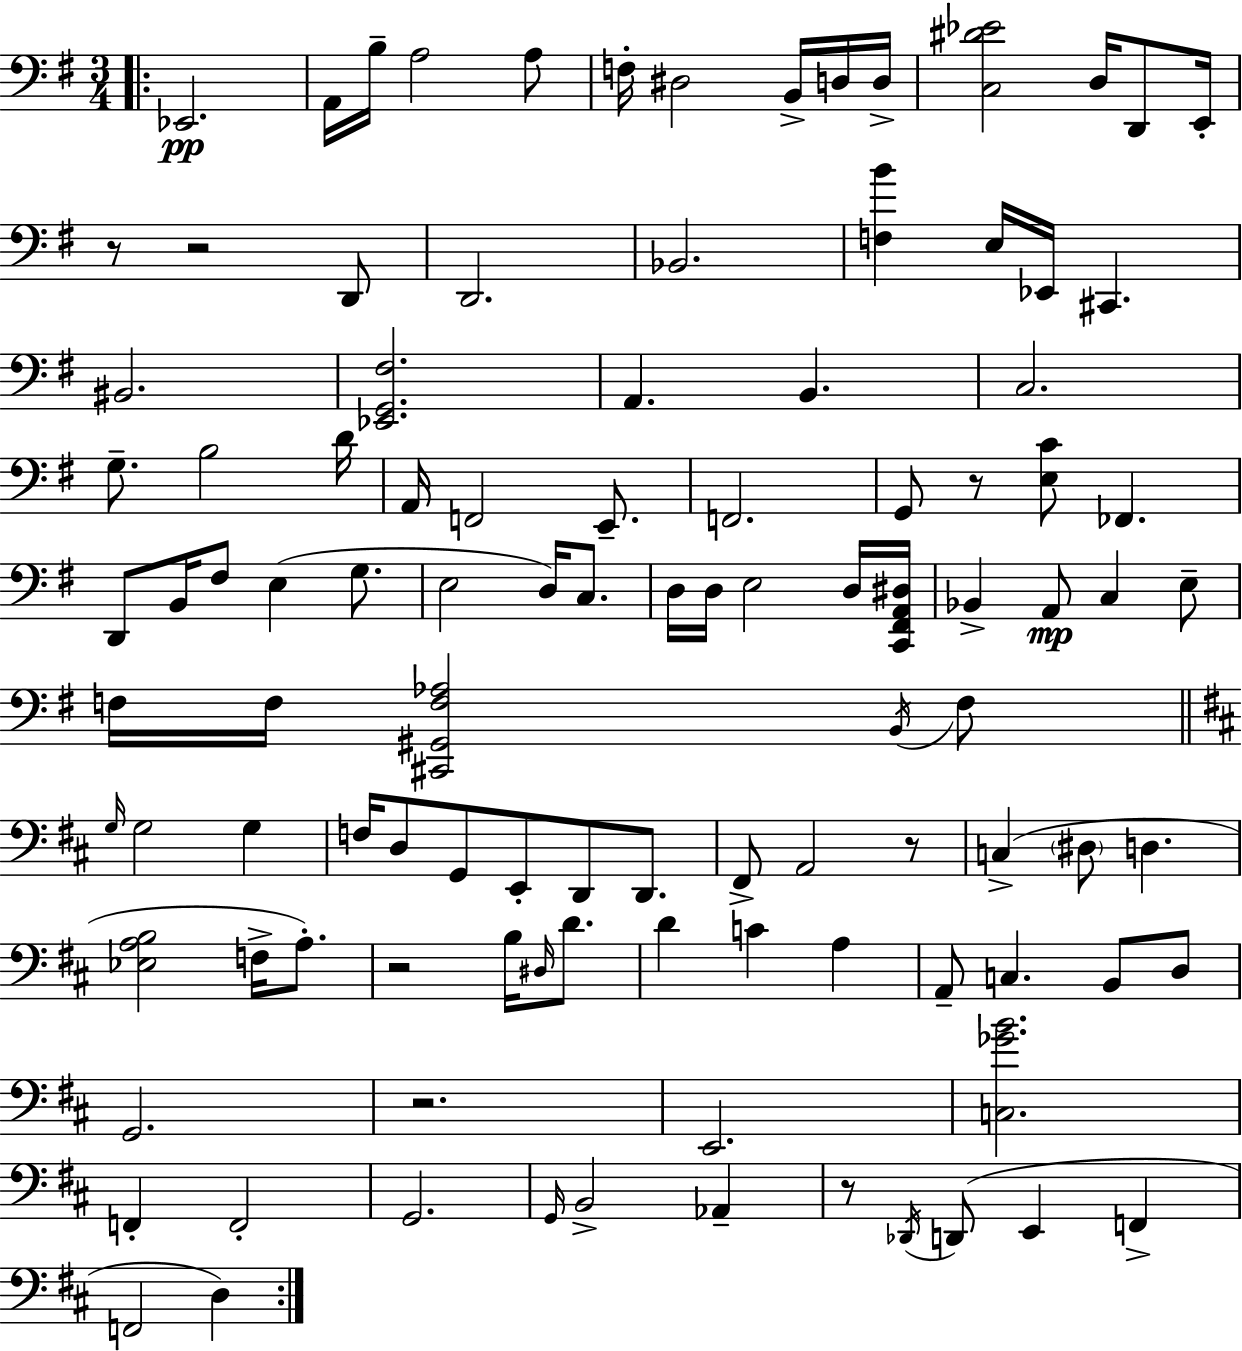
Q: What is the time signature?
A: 3/4